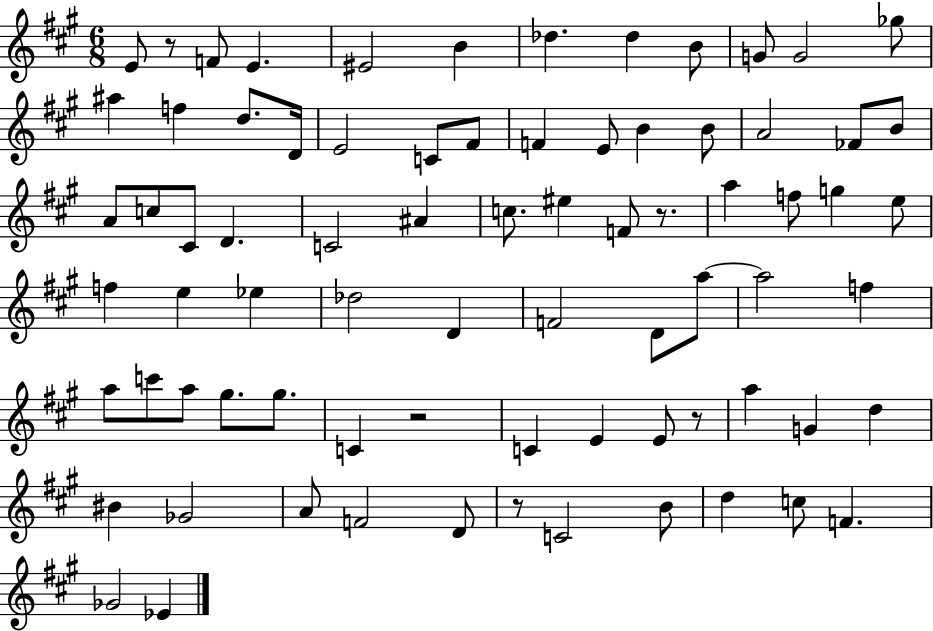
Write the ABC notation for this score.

X:1
T:
M:6/8
L:1/8
K:A
E z =F E3 | ^E4 B2 | _d3 _d2 B | =G =G4 _g |
^a2 =f2 d3/2 D/2 | E4 =C F | =F2 E B2 B | A4 _F B |
A =c ^C D3 | =C4 ^A2 | =c3/2 ^e2 =F z3/2 | a2 =f =g2 e |
=f2 e2 _e2 | _d4 =D2 | =F4 D a- | a4 =f2 |
a =c' a g3/2 g3/2 | =C2 z4 | =C2 E2 E z | a2 =G2 d2 |
^B2 _G4 | A =F4 D | z =C4 B | d2 =c =F3 |
_G4 _E2 |]